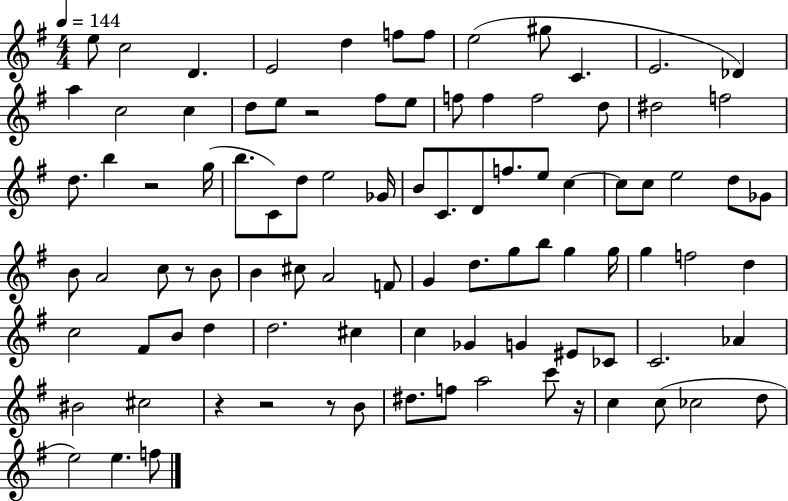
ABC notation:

X:1
T:
M:4/4
L:1/8
Q:1/4=144
K:G
e c4 D3 | E4 d2 =f =f | (e4 ^g C3 | E6 _D2) |
a2 c4 c2 | d e z4 f e | =f =f2 =f4 d | ^d4 =f4 |
d3/2 b2 z4 (g/2 | b3/2 C) d e4 _G/2 | B C3/2 D =f3/2 e c2- | c c e4 d _G |
B A4 c z B | B2 ^c A4 =F | G2 d3/2 g b g2 g/2 | g2 =f4 d2 |
c4 F B d2 | d6 ^c2 | c2 _G2 =G2 ^E _C | C6 _A2 |
^B4 ^c4 | z2 z4 z B | ^d3/2 =f a4 c' z/2 | c2 (c _c4 d |
e4) e3 =f |]